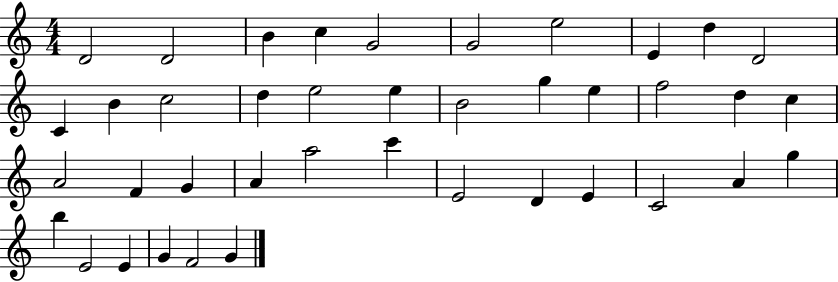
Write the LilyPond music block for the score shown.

{
  \clef treble
  \numericTimeSignature
  \time 4/4
  \key c \major
  d'2 d'2 | b'4 c''4 g'2 | g'2 e''2 | e'4 d''4 d'2 | \break c'4 b'4 c''2 | d''4 e''2 e''4 | b'2 g''4 e''4 | f''2 d''4 c''4 | \break a'2 f'4 g'4 | a'4 a''2 c'''4 | e'2 d'4 e'4 | c'2 a'4 g''4 | \break b''4 e'2 e'4 | g'4 f'2 g'4 | \bar "|."
}